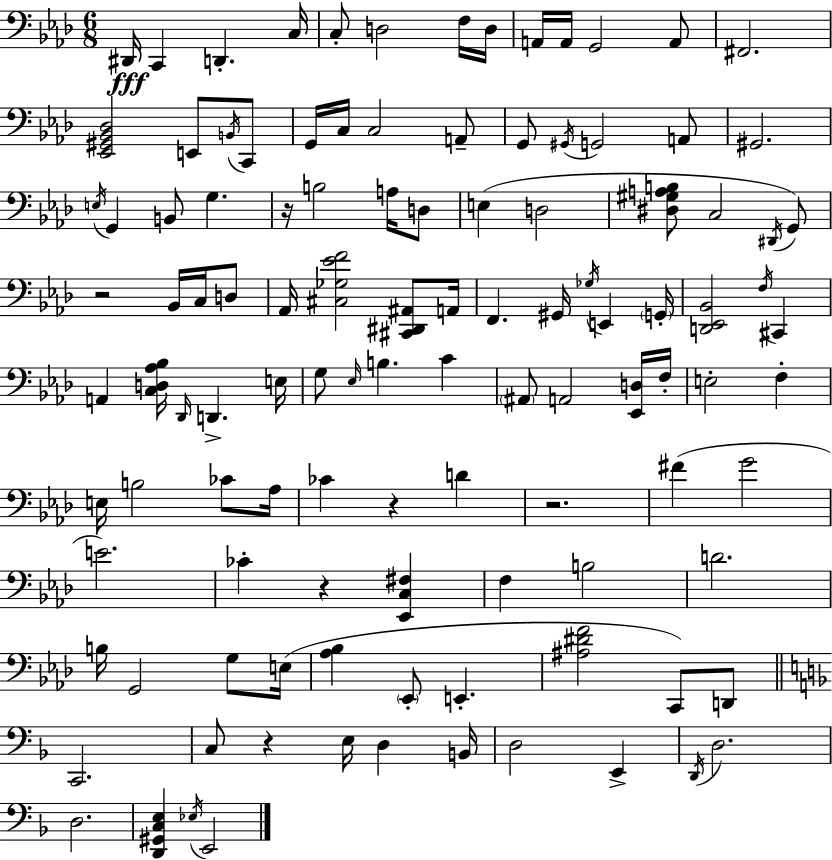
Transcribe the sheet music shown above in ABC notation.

X:1
T:
M:6/8
L:1/8
K:Ab clef=bass
!fff!^D,,/2 C,,2 .=D,,3 C,/2 | .C, =D,4 F,/2 =D,/2 | =A,,/2 =A,,/2 G,,4 =A,, | ^F,,6 |
[E,,^G,,B,,D,]4 =E,, {/=B,,/2} C,, | G,,/2 C,/2 C,4 !tenuto!=A,, | G,, {/^G,,/2} =G,,4 =A,, | ^G,,6 |
{/=E,/2} G,,2 =B,, G,3 | z/2 =B,4 =A,/2 =D, | (=E,2 =D,4 | [^D,^G,=A,=B,] C,4 {/^D,,/2} =G,,) |
z4 B,,/2 C,/2 =D, | A,,/2 [^C,_G,EF]4 [^C,,^D,,^A,,] =A,,/2 | F,,3 ^G,,/2 {/_G,/2} =E,,2 .=G,,/2 | [=D,,E,,B,,]4 {/F,/2} ^C,,2 |
=A,,2 [C,=D,_A,B,]/2 {_D,,/2} !accent!=D,,3 =E,/2 | G, {E,/2} =B,3 C2 | ^A,, =A,,4 [E,,=D,]/2 .F,/2 | .=E,4 .F,2 |
=E,/2 =B,4 _C A,/2 | _C2 z2 =D2 | z6 | (^F2 G4 |
=E6) | ._C2 z2 [E,,=C,^F,]2 | F,2 =B,4 | =D6 |
=B,/2 G,,4 G, (=E,/2 | [A,B,]2 .E,, .=E,,3 | [^A,^DF]4 C,,) =D,, ||
K:F clef=bass
C,,6 | C, z2 E,/2 D,2 =B,,/2 | D,4 !accent!E,,2 | {/D,,/2} D,6 |
D,6 | [D,,^G,,C,E,]2 {/_E,/2} =E,,4 |]